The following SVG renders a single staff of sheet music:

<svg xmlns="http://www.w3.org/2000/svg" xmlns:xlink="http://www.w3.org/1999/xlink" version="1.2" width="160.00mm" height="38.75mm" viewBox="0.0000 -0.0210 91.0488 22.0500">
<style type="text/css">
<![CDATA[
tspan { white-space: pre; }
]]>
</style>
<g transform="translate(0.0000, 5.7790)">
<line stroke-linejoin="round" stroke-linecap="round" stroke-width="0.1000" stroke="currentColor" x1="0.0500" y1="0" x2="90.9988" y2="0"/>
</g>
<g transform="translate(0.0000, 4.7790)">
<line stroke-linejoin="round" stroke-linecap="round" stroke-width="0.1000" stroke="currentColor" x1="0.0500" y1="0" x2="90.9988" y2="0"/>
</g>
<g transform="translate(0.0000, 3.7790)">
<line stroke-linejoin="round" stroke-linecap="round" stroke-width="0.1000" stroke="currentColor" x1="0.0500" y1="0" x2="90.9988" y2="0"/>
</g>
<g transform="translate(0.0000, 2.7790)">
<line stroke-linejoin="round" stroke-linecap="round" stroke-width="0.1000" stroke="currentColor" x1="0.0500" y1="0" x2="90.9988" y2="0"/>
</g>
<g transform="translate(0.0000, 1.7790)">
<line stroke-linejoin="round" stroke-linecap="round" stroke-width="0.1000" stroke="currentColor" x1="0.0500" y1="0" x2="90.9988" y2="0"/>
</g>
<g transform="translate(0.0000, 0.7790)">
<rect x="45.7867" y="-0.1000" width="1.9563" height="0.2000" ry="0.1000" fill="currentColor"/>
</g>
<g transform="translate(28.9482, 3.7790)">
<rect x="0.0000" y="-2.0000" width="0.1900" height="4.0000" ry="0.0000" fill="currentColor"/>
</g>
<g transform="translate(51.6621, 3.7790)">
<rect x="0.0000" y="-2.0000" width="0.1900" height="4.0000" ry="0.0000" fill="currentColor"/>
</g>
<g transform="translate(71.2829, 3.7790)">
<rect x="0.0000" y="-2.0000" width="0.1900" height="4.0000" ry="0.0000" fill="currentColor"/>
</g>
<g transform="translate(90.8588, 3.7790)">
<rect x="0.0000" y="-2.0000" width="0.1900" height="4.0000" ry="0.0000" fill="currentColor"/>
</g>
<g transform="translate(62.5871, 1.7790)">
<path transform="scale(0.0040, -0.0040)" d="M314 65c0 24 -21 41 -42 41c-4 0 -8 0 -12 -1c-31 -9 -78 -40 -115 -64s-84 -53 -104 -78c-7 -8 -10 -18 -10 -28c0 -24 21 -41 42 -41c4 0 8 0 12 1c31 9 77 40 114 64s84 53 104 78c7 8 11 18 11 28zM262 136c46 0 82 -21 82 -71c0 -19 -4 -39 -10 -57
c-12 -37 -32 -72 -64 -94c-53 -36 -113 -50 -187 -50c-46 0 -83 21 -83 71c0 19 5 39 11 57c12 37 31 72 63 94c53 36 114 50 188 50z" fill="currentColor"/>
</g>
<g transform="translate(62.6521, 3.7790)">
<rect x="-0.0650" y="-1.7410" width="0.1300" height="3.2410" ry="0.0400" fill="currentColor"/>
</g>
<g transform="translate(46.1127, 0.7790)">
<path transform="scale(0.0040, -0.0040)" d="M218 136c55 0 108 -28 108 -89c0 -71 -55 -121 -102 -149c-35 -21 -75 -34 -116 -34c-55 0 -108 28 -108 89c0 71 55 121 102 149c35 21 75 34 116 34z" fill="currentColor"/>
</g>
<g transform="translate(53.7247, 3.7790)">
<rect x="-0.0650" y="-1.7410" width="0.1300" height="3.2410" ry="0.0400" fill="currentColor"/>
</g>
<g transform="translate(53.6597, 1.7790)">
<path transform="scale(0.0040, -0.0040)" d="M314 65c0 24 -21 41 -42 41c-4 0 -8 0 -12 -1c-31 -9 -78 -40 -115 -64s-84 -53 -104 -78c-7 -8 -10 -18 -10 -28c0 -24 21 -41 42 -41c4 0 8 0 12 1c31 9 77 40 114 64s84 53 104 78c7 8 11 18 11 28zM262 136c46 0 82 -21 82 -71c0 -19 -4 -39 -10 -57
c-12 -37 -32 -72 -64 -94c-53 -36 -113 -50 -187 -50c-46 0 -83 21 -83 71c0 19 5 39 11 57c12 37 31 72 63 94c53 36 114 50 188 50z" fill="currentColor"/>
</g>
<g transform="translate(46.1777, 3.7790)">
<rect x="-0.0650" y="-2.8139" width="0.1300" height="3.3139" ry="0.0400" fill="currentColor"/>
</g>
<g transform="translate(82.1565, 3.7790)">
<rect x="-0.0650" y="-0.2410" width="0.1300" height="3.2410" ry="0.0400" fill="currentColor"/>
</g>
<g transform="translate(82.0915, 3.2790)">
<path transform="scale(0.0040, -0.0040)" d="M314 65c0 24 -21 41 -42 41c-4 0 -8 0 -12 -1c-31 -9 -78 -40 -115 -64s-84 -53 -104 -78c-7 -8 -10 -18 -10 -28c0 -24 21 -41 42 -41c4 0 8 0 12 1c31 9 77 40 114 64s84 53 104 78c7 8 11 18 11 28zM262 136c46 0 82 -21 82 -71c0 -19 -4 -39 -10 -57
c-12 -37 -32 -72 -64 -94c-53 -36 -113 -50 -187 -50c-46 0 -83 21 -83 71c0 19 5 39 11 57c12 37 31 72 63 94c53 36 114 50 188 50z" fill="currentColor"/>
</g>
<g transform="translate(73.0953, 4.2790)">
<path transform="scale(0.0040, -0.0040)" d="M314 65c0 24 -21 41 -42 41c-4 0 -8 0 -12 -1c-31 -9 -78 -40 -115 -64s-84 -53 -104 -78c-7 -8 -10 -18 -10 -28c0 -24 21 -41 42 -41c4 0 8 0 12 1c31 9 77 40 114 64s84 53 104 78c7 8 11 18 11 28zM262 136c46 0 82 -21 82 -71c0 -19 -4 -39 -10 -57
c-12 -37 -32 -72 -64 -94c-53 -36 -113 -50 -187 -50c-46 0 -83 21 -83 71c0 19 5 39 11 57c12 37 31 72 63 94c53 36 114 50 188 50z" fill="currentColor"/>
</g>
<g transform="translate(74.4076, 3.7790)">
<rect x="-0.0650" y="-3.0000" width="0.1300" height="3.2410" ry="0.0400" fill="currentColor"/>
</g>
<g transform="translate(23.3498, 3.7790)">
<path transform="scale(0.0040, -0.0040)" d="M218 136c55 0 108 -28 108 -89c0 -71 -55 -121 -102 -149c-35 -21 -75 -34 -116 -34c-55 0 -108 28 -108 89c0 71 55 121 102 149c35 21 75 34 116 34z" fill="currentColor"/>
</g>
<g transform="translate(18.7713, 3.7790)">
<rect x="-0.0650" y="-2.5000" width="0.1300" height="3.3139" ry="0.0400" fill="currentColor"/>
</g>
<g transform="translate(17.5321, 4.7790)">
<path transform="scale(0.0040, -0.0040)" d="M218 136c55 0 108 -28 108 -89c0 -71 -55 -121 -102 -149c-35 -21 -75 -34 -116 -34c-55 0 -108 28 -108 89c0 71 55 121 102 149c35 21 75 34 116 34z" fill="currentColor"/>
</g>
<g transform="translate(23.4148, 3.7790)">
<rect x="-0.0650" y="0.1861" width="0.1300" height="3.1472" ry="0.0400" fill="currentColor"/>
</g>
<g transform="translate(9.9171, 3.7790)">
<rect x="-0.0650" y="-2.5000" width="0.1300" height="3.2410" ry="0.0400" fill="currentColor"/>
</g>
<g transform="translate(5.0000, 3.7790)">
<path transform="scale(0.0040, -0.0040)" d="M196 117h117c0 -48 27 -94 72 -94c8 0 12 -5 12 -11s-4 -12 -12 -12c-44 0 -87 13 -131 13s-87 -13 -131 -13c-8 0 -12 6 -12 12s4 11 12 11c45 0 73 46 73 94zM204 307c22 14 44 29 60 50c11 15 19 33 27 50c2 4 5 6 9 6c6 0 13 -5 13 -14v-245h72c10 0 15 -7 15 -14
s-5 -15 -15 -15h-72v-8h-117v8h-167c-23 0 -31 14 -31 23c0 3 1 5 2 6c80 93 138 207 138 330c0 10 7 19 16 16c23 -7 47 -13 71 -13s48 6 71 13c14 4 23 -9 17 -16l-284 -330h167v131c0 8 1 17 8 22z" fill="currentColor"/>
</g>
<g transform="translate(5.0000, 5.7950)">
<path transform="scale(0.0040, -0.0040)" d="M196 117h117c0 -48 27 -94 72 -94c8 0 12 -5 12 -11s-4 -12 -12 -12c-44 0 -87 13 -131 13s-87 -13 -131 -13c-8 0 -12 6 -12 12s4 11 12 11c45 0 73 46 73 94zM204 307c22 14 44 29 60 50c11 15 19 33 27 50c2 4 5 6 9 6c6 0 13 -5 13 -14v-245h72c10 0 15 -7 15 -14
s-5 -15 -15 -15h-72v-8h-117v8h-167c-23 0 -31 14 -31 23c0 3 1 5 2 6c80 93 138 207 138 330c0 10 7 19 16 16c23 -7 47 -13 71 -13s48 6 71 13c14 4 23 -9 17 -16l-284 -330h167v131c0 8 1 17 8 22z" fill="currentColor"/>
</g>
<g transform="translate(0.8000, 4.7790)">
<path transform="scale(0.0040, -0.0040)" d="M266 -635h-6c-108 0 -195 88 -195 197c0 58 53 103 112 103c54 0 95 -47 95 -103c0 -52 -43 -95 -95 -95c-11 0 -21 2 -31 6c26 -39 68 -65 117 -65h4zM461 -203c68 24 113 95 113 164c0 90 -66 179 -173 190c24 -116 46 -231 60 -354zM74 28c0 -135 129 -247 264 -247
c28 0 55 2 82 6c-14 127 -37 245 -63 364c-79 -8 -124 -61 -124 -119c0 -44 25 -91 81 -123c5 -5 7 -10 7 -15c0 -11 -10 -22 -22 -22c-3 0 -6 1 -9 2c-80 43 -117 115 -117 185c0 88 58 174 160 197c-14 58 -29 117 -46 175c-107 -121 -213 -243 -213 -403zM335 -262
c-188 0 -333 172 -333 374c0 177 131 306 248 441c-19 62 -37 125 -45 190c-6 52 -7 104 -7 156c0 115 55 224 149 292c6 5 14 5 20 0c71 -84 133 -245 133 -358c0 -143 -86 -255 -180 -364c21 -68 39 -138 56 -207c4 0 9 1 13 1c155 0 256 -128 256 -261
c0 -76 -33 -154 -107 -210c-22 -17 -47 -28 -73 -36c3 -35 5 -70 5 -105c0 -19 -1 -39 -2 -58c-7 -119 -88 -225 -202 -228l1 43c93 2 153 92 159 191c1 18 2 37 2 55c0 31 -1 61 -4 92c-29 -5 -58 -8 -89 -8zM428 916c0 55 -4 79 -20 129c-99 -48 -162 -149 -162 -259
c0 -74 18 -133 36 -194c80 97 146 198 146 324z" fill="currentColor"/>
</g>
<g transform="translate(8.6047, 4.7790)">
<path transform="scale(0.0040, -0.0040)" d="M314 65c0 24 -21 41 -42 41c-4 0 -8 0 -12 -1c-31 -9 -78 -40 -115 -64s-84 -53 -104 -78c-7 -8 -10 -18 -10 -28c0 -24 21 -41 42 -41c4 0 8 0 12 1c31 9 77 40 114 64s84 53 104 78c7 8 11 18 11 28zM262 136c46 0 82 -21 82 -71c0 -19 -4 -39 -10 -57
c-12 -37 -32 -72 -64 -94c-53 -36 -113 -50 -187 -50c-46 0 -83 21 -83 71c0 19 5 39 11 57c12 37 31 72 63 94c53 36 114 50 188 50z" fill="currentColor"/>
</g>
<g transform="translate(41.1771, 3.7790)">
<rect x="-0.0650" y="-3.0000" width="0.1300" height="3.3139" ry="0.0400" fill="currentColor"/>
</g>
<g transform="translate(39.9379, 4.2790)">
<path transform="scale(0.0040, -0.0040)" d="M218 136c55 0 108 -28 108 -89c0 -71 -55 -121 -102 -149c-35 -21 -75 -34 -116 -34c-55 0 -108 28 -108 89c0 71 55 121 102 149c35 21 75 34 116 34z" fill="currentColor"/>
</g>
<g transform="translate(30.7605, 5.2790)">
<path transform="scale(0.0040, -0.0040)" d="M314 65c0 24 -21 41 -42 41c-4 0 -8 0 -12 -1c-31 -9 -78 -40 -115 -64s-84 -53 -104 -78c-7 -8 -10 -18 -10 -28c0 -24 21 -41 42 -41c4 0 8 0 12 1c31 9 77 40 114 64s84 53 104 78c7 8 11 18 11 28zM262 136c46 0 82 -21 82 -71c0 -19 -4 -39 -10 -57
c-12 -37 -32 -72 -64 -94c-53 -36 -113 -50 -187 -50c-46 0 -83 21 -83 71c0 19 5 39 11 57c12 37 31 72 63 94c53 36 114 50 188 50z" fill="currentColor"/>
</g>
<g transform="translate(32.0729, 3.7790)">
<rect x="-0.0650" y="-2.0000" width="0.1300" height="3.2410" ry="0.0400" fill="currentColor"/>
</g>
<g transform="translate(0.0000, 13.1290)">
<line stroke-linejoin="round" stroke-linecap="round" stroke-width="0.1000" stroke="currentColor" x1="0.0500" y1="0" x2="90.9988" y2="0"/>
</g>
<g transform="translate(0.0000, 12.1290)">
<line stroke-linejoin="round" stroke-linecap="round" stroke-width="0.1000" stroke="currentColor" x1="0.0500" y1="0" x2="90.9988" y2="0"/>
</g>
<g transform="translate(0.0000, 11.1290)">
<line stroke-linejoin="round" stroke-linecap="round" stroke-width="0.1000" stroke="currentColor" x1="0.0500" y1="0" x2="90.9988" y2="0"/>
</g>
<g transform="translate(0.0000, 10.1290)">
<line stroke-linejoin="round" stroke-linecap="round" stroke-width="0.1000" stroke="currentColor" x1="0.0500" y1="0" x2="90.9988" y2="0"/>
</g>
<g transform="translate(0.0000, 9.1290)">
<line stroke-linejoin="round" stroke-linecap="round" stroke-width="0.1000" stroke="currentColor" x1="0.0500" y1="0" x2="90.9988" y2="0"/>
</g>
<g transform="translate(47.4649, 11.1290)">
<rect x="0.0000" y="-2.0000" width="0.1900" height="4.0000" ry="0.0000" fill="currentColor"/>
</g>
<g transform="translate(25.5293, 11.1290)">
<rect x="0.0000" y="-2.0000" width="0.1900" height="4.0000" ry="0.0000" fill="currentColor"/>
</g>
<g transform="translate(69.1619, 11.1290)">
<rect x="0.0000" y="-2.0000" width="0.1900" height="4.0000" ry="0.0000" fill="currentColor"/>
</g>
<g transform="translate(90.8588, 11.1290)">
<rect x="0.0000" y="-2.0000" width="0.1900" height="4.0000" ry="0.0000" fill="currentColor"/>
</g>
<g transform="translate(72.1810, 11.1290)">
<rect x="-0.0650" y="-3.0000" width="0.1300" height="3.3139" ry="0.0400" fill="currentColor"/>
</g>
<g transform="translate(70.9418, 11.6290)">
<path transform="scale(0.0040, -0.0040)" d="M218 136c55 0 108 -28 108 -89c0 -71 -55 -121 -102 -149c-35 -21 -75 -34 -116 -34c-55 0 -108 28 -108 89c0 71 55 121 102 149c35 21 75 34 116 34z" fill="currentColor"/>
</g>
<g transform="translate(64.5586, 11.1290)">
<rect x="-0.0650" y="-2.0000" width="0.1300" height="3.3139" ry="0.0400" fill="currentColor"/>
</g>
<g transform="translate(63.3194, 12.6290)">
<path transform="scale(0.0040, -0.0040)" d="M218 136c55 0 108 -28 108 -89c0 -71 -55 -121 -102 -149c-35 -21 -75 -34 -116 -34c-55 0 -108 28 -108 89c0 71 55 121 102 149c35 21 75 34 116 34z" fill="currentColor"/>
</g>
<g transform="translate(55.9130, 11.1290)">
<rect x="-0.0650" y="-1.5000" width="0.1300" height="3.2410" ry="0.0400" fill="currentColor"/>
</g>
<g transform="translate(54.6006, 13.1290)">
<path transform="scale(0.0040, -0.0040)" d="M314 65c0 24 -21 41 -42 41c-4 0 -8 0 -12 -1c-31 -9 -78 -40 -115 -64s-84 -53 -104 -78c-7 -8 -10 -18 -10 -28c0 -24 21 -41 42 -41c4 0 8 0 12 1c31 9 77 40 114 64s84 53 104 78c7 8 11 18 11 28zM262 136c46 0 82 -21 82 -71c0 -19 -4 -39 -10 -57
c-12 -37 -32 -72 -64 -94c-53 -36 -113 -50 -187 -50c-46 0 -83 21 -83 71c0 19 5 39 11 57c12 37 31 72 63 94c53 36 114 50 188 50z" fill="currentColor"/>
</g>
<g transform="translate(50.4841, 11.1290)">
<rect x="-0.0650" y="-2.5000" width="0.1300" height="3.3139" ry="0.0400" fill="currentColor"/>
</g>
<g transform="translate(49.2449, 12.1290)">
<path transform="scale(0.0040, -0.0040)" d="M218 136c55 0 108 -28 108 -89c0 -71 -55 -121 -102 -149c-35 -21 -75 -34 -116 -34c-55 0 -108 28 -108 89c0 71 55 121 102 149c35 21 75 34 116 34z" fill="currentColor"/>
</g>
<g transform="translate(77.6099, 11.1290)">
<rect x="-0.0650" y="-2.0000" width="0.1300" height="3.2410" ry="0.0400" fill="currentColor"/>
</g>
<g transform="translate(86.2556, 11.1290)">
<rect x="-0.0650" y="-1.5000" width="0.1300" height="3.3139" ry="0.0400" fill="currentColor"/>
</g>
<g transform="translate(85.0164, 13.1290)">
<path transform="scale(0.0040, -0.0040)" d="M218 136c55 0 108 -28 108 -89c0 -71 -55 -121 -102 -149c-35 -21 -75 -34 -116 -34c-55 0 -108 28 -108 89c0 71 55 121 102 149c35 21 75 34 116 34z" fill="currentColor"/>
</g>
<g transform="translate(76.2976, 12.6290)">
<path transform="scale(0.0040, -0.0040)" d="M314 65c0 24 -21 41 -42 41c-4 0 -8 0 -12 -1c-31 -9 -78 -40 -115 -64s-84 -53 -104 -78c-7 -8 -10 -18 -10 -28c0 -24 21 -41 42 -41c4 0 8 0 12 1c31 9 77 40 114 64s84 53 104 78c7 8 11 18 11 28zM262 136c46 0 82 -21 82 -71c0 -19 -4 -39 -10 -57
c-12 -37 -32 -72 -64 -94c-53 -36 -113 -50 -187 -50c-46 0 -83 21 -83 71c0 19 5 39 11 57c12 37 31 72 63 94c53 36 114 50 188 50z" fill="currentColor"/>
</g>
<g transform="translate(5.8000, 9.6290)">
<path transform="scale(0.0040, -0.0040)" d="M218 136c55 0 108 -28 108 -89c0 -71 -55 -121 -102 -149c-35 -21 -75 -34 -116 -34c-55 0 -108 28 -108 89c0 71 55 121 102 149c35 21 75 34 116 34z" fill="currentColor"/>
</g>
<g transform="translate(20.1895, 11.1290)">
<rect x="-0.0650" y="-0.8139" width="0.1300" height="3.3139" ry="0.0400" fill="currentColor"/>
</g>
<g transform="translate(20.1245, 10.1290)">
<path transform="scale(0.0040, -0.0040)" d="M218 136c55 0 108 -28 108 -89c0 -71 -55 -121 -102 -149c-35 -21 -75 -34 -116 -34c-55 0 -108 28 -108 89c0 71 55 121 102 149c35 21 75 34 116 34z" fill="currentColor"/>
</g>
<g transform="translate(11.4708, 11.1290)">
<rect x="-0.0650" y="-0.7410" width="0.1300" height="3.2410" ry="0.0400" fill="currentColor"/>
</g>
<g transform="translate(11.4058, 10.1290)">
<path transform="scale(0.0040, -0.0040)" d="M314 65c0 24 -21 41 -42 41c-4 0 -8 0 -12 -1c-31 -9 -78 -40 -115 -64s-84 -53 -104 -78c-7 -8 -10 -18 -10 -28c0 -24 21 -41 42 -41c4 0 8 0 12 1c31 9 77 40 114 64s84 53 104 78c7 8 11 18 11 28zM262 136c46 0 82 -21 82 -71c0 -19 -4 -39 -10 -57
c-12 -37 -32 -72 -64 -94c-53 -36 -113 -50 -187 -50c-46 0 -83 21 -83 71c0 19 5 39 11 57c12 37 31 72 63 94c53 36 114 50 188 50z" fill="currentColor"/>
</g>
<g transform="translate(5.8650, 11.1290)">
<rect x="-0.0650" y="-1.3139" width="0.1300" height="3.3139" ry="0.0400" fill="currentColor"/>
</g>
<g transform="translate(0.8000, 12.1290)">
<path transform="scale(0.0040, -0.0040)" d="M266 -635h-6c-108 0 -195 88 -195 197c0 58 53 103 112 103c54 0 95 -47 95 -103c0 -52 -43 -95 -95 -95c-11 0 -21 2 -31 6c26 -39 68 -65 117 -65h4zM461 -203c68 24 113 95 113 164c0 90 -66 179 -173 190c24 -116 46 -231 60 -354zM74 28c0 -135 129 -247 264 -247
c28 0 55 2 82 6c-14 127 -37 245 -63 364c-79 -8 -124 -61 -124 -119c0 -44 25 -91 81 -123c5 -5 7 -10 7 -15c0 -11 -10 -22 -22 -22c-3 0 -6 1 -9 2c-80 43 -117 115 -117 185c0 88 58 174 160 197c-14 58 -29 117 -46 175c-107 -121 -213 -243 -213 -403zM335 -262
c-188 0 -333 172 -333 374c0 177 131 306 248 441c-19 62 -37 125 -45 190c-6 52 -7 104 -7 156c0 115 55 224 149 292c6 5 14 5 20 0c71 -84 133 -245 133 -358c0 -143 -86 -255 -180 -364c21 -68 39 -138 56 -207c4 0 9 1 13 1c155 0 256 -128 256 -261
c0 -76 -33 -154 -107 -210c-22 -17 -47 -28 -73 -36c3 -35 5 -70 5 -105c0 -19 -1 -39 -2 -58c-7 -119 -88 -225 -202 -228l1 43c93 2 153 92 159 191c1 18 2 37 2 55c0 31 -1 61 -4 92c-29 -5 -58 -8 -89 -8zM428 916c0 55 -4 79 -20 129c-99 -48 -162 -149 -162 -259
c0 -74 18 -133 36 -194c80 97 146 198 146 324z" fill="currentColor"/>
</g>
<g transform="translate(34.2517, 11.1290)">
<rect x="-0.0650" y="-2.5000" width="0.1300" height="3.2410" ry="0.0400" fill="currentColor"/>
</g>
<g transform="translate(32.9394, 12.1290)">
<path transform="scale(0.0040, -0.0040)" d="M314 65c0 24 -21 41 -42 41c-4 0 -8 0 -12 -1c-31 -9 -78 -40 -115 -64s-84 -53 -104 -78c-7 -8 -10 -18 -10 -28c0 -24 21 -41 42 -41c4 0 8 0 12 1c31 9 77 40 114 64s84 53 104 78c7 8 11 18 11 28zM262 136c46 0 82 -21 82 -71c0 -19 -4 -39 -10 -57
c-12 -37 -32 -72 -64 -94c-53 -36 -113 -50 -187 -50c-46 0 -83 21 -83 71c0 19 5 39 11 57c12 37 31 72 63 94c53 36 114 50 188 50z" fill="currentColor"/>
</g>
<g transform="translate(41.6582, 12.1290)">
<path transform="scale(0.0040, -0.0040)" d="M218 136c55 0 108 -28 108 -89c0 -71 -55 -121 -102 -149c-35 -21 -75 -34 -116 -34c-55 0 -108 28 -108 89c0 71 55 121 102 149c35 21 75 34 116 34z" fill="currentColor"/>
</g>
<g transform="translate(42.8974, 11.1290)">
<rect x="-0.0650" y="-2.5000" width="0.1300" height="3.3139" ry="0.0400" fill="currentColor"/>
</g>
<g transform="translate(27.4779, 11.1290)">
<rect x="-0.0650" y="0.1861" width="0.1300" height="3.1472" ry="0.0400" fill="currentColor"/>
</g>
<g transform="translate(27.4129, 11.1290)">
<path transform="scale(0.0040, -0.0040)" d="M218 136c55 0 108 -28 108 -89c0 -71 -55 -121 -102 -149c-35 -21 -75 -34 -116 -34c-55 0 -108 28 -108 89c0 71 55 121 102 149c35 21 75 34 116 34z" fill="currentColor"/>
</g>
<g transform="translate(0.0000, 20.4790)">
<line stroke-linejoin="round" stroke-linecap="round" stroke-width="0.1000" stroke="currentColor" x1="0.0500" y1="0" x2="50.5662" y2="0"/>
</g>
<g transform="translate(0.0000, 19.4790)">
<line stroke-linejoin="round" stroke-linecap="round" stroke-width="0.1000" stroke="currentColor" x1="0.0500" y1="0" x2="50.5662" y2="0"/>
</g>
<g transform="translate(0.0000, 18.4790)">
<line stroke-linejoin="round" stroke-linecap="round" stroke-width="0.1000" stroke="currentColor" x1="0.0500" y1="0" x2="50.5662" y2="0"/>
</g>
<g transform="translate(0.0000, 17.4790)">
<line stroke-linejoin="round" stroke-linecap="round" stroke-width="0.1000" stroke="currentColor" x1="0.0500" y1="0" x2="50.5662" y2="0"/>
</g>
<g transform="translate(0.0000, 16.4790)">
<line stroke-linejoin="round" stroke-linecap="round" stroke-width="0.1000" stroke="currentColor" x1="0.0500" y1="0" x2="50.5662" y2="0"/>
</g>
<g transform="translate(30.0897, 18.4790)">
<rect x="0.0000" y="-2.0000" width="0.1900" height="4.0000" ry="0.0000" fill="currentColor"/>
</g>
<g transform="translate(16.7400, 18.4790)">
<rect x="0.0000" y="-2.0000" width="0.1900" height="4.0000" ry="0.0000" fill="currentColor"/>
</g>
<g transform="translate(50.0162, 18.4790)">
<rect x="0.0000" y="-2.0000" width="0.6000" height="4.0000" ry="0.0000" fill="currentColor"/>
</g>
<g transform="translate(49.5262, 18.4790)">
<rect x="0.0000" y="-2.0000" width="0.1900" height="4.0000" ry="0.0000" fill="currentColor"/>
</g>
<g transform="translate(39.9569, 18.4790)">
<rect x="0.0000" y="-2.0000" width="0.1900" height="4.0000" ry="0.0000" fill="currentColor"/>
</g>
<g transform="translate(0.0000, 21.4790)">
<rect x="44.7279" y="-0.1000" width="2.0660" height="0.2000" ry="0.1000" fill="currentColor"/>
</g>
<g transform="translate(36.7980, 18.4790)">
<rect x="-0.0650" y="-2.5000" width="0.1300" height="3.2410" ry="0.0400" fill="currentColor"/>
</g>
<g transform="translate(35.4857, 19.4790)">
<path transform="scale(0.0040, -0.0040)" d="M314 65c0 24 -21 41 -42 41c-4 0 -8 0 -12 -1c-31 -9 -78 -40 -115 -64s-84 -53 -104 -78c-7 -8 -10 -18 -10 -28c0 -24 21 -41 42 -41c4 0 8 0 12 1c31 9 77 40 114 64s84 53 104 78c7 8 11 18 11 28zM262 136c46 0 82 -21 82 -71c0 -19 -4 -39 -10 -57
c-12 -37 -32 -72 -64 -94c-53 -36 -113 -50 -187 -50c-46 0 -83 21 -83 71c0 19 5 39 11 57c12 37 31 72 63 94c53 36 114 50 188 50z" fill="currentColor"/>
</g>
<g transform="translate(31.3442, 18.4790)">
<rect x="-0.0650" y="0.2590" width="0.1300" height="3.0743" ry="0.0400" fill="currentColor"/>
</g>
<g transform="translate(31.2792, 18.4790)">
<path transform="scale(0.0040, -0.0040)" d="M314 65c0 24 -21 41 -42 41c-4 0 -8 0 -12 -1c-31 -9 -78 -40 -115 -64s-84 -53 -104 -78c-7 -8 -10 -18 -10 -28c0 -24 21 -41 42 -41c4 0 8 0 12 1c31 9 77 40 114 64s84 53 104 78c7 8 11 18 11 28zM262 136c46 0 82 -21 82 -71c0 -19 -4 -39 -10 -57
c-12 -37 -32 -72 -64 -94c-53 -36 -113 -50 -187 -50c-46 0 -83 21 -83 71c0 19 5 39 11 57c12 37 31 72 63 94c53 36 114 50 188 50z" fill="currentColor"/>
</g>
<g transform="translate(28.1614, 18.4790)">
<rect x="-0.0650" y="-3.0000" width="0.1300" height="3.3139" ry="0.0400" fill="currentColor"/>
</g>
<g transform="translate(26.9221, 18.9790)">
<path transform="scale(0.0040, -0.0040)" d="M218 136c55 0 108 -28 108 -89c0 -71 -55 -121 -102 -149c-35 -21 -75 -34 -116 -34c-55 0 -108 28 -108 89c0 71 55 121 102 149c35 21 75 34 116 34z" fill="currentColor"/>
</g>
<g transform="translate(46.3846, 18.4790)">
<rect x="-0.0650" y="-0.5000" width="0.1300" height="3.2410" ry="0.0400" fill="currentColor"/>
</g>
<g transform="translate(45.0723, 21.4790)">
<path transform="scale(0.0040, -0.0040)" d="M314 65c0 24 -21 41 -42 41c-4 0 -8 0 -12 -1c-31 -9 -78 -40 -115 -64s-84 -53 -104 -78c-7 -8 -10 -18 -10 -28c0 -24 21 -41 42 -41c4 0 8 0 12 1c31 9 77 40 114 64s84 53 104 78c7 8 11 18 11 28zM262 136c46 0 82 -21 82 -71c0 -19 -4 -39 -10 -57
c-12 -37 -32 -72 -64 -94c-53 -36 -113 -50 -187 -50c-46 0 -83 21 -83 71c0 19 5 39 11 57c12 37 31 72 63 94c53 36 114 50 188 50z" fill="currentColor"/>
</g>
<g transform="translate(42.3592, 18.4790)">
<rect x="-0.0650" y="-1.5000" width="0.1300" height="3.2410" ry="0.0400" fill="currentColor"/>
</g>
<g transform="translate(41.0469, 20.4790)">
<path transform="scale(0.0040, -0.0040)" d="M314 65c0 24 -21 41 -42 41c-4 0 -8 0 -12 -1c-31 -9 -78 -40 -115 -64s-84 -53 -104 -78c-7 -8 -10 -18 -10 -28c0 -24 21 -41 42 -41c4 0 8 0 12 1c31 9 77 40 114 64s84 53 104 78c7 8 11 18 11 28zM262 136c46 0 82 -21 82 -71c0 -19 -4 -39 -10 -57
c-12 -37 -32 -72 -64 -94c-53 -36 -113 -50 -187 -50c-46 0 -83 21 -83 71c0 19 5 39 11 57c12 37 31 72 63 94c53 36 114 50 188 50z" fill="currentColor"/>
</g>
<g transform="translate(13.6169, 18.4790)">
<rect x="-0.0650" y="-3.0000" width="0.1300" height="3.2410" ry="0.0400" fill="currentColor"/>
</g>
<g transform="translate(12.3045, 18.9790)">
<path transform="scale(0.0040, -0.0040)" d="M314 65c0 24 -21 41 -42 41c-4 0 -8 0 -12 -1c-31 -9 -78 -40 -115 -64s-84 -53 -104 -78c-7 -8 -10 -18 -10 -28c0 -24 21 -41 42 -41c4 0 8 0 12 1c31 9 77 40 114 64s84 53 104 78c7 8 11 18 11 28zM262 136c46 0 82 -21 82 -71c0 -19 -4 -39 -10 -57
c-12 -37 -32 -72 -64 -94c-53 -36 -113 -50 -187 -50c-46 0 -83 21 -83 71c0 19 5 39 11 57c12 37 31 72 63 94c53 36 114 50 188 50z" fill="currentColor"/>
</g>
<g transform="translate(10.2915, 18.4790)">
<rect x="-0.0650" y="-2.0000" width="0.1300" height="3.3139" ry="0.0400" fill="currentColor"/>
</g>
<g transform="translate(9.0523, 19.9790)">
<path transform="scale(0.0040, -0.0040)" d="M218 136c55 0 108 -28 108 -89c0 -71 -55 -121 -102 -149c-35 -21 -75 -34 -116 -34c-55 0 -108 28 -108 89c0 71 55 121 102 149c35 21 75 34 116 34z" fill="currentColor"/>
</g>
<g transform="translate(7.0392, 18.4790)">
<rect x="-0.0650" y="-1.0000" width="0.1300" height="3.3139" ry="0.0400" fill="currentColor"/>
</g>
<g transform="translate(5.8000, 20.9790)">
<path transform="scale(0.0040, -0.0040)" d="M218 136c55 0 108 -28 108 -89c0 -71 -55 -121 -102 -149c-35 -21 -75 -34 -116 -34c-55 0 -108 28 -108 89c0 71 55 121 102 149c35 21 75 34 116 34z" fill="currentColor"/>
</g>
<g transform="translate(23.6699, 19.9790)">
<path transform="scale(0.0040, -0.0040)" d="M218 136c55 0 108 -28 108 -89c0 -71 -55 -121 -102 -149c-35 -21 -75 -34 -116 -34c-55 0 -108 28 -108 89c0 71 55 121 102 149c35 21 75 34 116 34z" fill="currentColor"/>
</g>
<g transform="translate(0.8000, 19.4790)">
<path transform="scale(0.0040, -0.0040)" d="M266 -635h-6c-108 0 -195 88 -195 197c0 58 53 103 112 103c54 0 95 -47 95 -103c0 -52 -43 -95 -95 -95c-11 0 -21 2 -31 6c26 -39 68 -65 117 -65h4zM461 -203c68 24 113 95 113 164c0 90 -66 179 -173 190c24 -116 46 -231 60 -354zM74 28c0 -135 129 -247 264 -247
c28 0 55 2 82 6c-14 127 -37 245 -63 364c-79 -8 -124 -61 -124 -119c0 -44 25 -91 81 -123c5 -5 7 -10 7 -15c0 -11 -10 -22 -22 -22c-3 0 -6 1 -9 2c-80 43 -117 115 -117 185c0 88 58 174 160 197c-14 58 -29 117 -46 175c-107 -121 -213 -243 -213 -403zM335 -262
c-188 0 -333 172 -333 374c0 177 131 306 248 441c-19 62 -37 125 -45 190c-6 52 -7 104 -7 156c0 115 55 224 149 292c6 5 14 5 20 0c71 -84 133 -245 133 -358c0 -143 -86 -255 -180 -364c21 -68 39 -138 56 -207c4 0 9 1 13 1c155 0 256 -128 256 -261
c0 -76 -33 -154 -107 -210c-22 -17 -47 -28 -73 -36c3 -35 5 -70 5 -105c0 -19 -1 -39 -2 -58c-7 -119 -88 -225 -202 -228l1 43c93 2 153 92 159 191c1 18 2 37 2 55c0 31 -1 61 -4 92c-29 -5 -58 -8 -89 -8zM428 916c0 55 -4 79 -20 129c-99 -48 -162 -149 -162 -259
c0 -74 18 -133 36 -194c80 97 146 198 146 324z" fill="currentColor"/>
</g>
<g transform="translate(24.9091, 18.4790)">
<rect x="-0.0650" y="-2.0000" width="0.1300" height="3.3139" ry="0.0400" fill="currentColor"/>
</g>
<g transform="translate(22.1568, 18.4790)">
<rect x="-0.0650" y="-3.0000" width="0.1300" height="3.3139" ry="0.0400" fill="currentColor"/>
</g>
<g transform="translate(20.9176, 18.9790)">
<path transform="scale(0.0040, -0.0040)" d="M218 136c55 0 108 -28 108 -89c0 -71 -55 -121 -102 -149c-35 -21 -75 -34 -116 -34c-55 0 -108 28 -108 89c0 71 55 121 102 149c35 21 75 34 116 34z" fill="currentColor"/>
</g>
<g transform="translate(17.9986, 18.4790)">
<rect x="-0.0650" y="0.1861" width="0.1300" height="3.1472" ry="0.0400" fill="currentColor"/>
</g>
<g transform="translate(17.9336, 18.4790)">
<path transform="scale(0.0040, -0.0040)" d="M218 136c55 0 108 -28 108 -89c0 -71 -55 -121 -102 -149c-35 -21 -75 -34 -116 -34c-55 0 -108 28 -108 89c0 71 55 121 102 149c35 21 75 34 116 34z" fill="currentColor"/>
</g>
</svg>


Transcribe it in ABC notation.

X:1
T:
M:4/4
L:1/8
K:C
G4 G2 B2 | F4 A2 a2 | f4 f4 | A4 c4 |
e2 d4 d2 | B2 G4 G2 | G2 E4 F2 | A2 F4 E2 |
D2 F2 A4 | B2 A2 F2 A2 | B4 G4 | E4 C4 |]